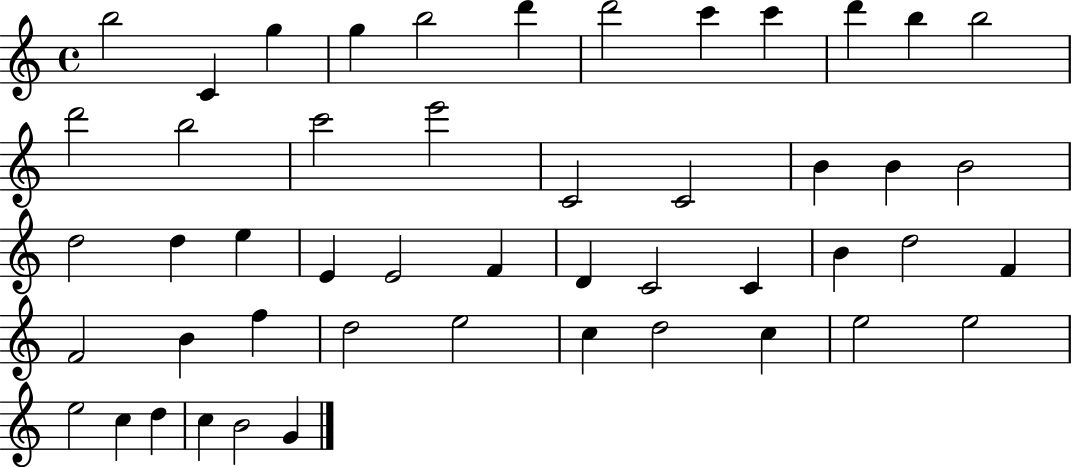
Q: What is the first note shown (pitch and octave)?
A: B5